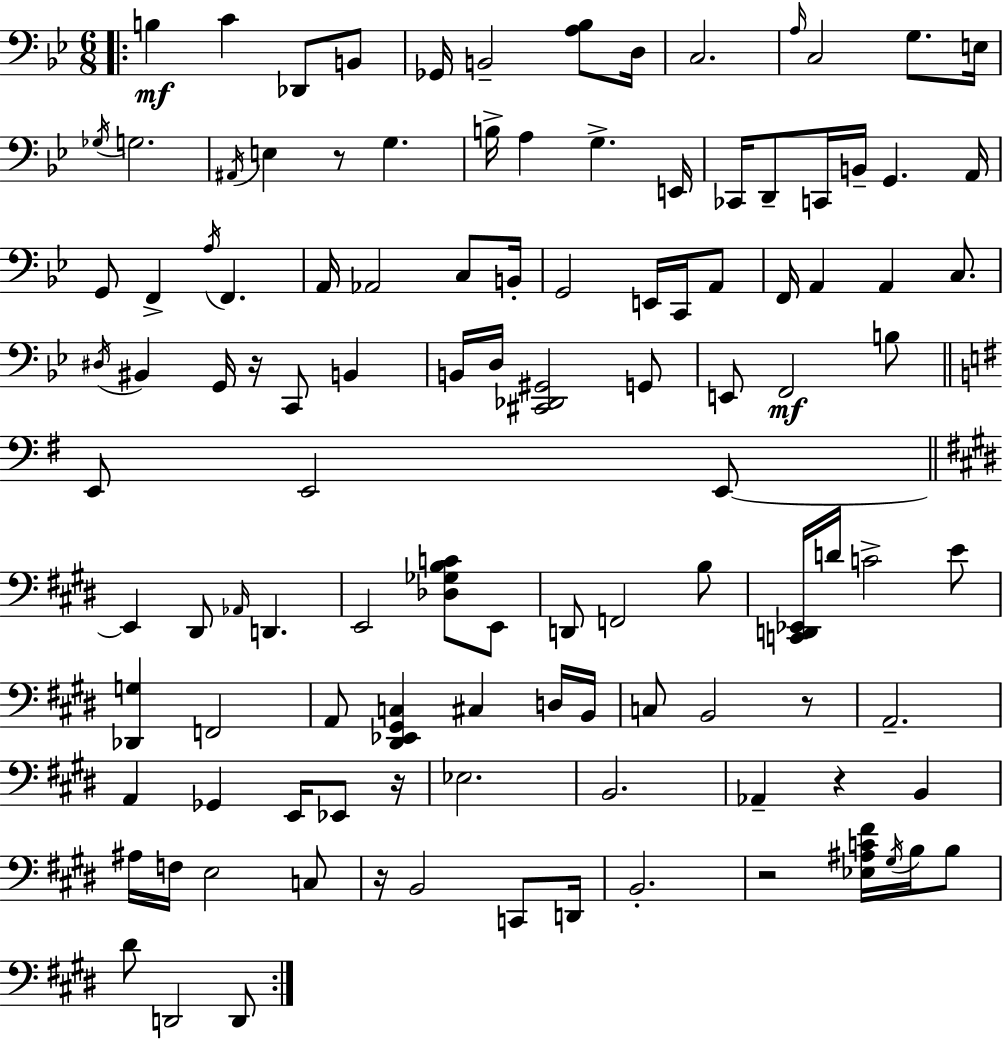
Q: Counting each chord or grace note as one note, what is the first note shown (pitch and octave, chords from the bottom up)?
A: B3